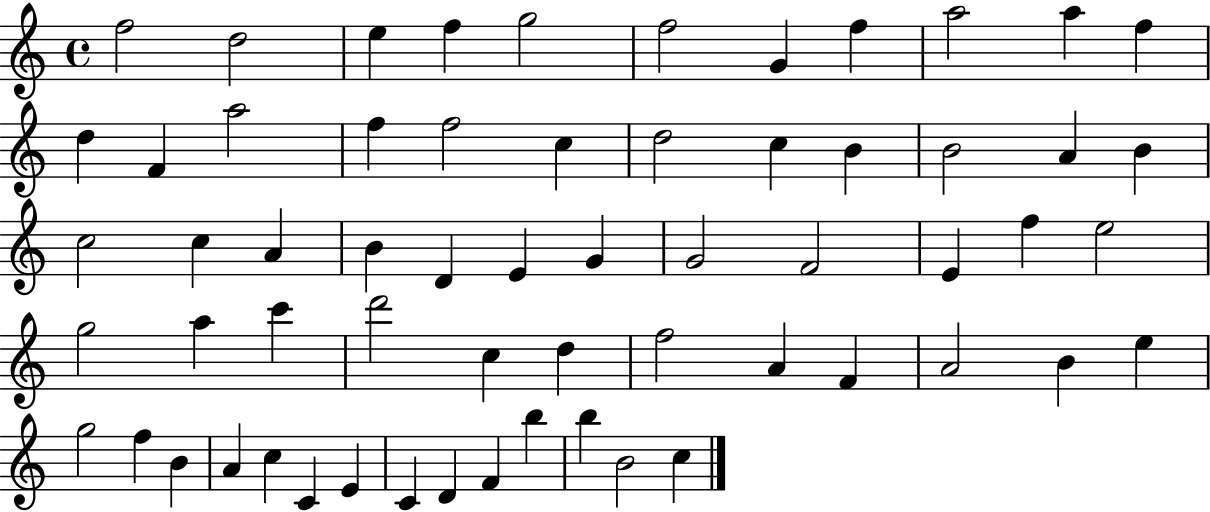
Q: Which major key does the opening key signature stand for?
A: C major